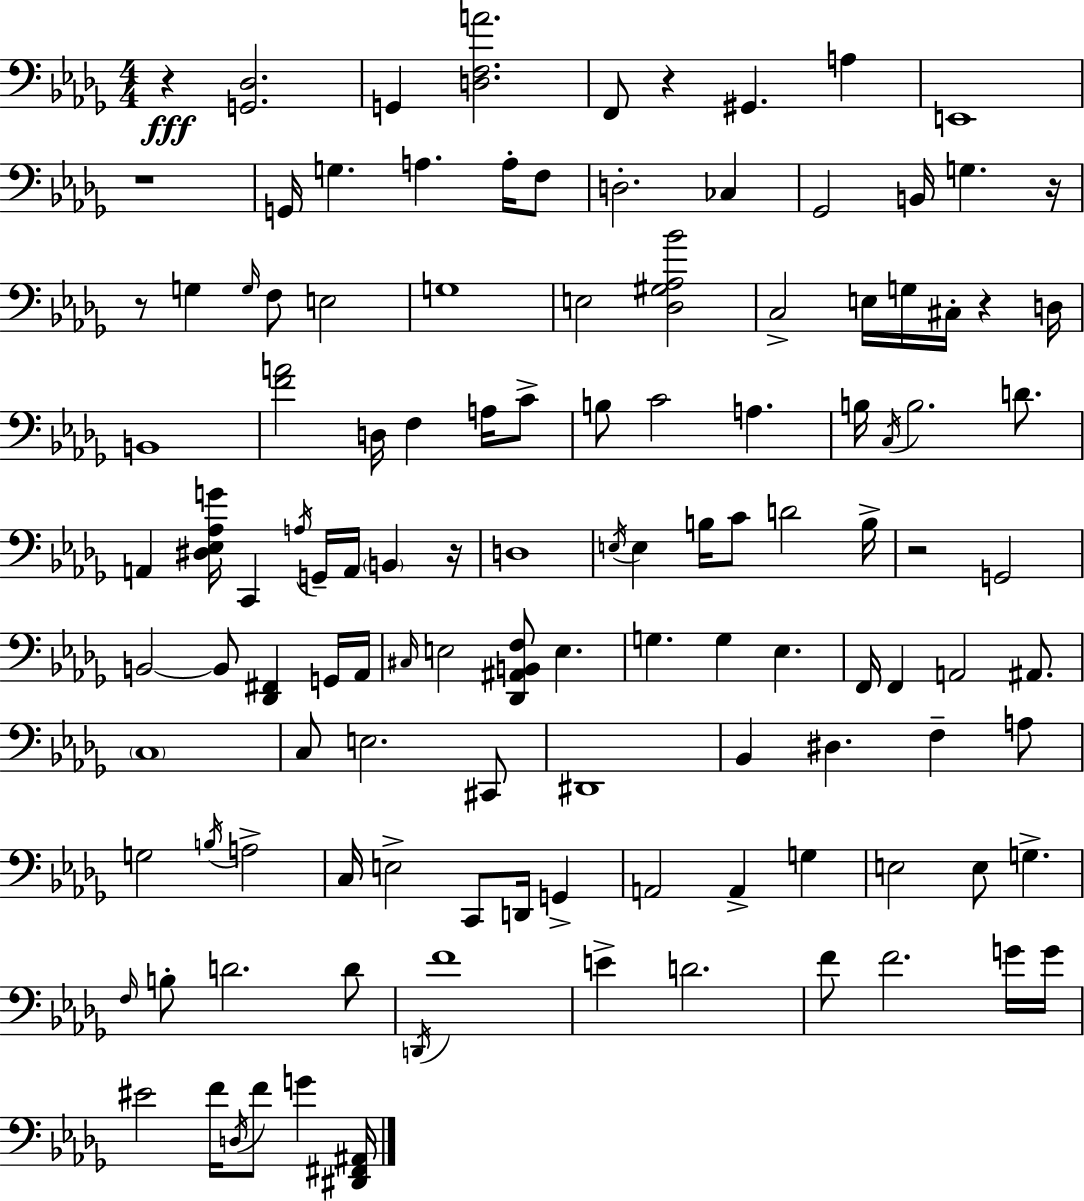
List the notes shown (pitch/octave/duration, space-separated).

R/q [G2,Db3]/h. G2/q [D3,F3,A4]/h. F2/e R/q G#2/q. A3/q E2/w R/w G2/s G3/q. A3/q. A3/s F3/e D3/h. Cb3/q Gb2/h B2/s G3/q. R/s R/e G3/q {G3/s} F3/e E3/h G3/w E3/h [Db3,G#3,Ab3,Bb4]/h C3/h E3/s G3/s C#3/s R/q D3/s B2/w [F4,A4]/h D3/s F3/q A3/s C4/e B3/e C4/h A3/q. B3/s {C3/s} B3/h. D4/e. A2/q [D#3,Eb3,Ab3,G4]/s C2/q {A3/s} G2/s A2/s B2/q R/s D3/w {E3/s} E3/q B3/s C4/e D4/h B3/s R/h G2/h B2/h B2/e [Db2,F#2]/q G2/s Ab2/s {C#3/s} E3/h [Db2,A#2,B2,F3]/e E3/q. G3/q. G3/q Eb3/q. F2/s F2/q A2/h A#2/e. C3/w C3/e E3/h. C#2/e D#2/w Bb2/q D#3/q. F3/q A3/e G3/h {B3/s} A3/h C3/s E3/h C2/e D2/s G2/q A2/h A2/q G3/q E3/h E3/e G3/q. {F3/s} B3/e D4/h. D4/e {D2/s} F4/w E4/q D4/h. F4/e F4/h. G4/s G4/s E#4/h F4/s {D3/s} F4/e G4/q [D#2,F#2,A#2]/s